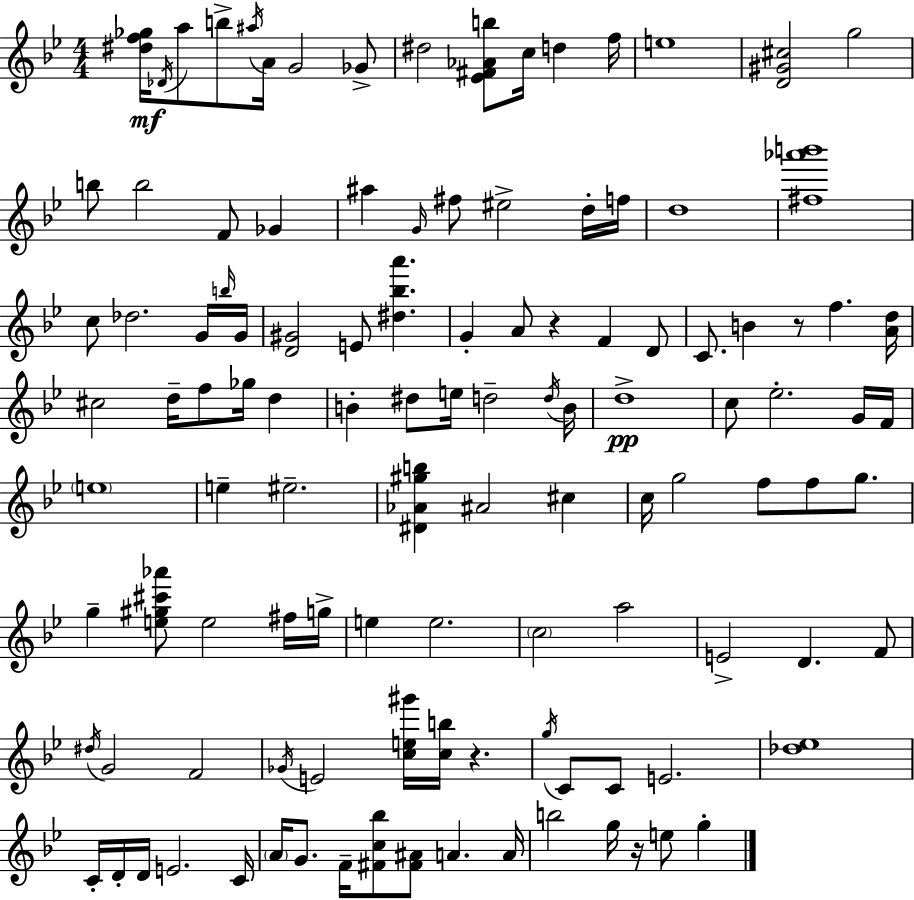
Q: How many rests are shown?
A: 4